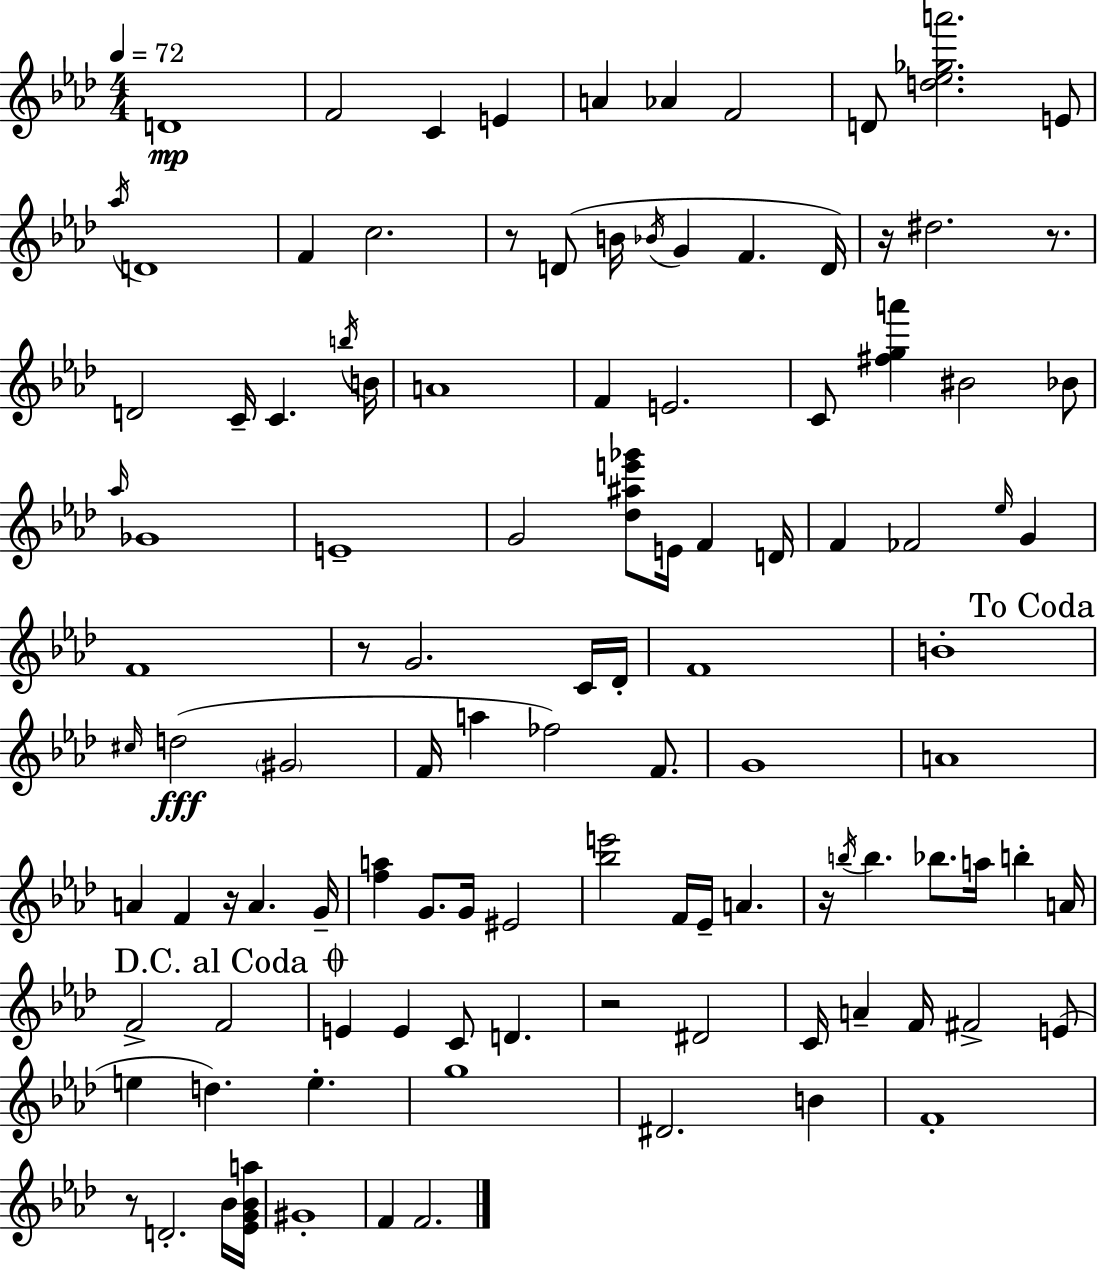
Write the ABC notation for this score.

X:1
T:
M:4/4
L:1/8
Q:1/4=72
K:Ab
!mp!=D8 | F4 C2 =E2 | =A2 _A2 F4 | =D [=de_g=a']6 =E |
{/a/2} =D8 | F2 c6 | z (=D =B/2 {/_B/2} G2 F3 =D/2) | z/2 ^d6 z3/2 |
=D4 !tenuto!C/2 C3 {/=b/2} =B/2 | =A8 | F2 =E6 | C [^fg=a']2 ^B4 _B |
{a/2} _G8 | !tenuto!=E8 | G4 [d^a=e'_g'] =E/2 F2 =D/2 | F2 _F4 {e/2} G2 |
F8 | z G6 C/2 .D/2 | F8 | .=B8 "^To Coda"|
{^c/2} (!fff!=d4 ^G4 | F/2 =a2 _f4) =F3/2 | G8 | =A8 |
=A2 F2 z/2 =A3 !tenuto!G/2 | [f=a]2 G3/2 G/2 ^E4 | [b=e']4 F/2 !tenuto!_E/2 =A3 | z/2 {/=b/2} =b3 _b3/2 =a/2 .=b2 =A/2 |
!accent!F4 F4 "^D.C. al Coda"| !coda!=E2 =E2 C =D3 | z4 ^D4 | C/2 !tenuto!=A2 F/2 !accent!^F4 (=E |
=e2 =d3) .=e3 | g8 | ^D6 =B2 | .F8 |
z .=D6 B/2 [EGB=a]/2 | .^G8 | F2 F6 |]